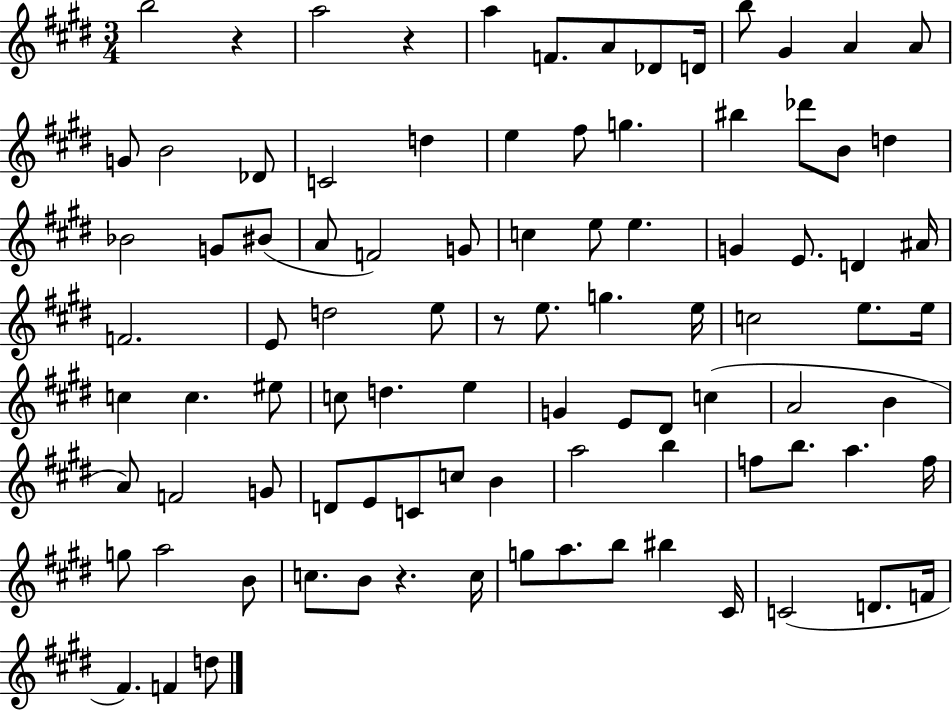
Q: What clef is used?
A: treble